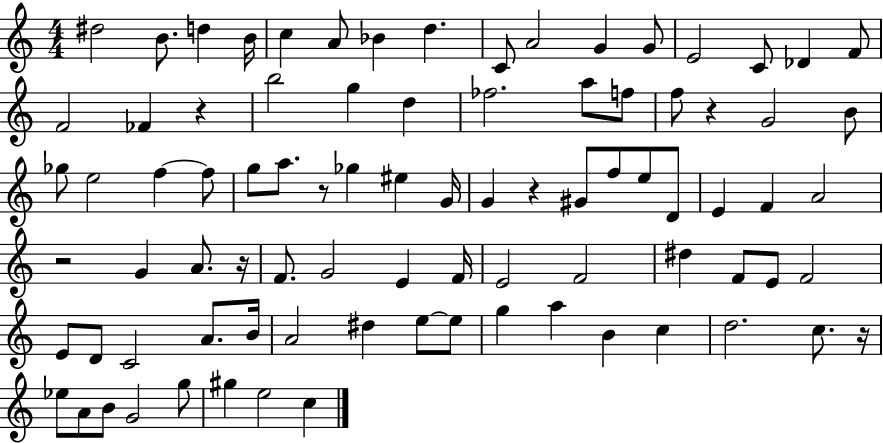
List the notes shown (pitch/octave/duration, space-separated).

D#5/h B4/e. D5/q B4/s C5/q A4/e Bb4/q D5/q. C4/e A4/h G4/q G4/e E4/h C4/e Db4/q F4/e F4/h Fb4/q R/q B5/h G5/q D5/q Fb5/h. A5/e F5/e F5/e R/q G4/h B4/e Gb5/e E5/h F5/q F5/e G5/e A5/e. R/e Gb5/q E#5/q G4/s G4/q R/q G#4/e F5/e E5/e D4/e E4/q F4/q A4/h R/h G4/q A4/e. R/s F4/e. G4/h E4/q F4/s E4/h F4/h D#5/q F4/e E4/e F4/h E4/e D4/e C4/h A4/e. B4/s A4/h D#5/q E5/e E5/e G5/q A5/q B4/q C5/q D5/h. C5/e. R/s Eb5/e A4/e B4/e G4/h G5/e G#5/q E5/h C5/q